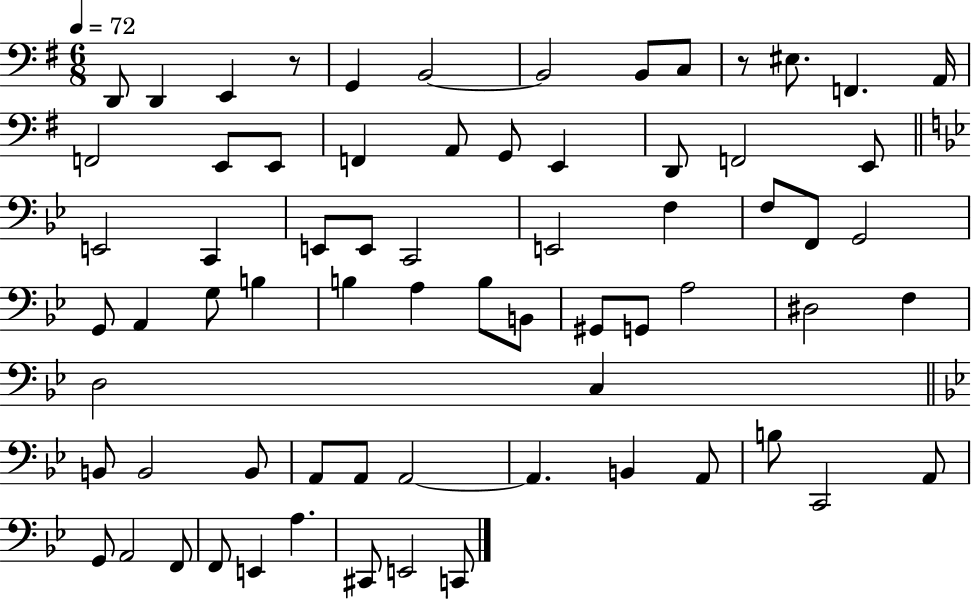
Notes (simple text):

D2/e D2/q E2/q R/e G2/q B2/h B2/h B2/e C3/e R/e E#3/e. F2/q. A2/s F2/h E2/e E2/e F2/q A2/e G2/e E2/q D2/e F2/h E2/e E2/h C2/q E2/e E2/e C2/h E2/h F3/q F3/e F2/e G2/h G2/e A2/q G3/e B3/q B3/q A3/q B3/e B2/e G#2/e G2/e A3/h D#3/h F3/q D3/h C3/q B2/e B2/h B2/e A2/e A2/e A2/h A2/q. B2/q A2/e B3/e C2/h A2/e G2/e A2/h F2/e F2/e E2/q A3/q. C#2/e E2/h C2/e